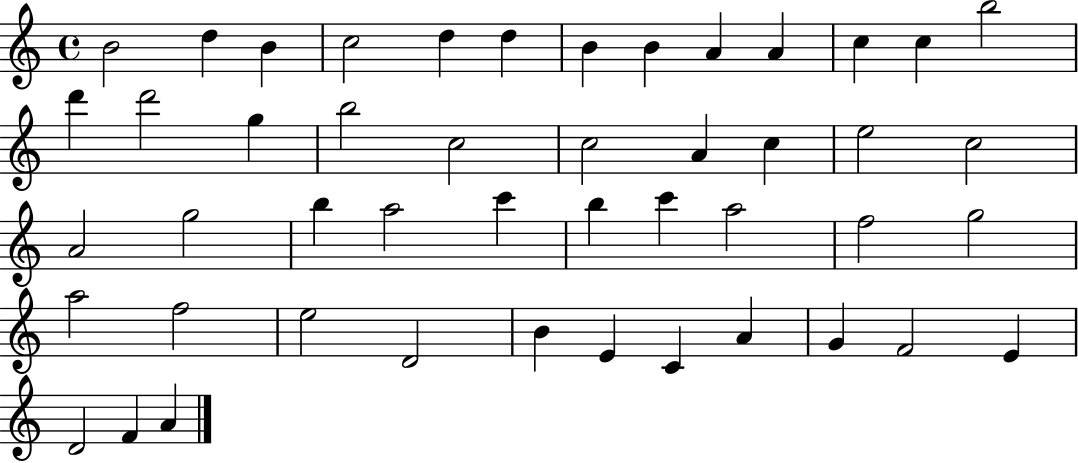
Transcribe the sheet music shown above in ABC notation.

X:1
T:
M:C
L:1/8
K:C
B4 d2 B2 | c4 d2 d2 | B2 B2 A2 A2 | c2 c2 b4 |
d'2 d'4 g2 | b4 c4 | c4 A2 c2 | e4 c4 |
A4 g4 | b2 a4 c'2 | b2 c'2 a4 | f4 g4 |
a4 f4 | e4 D4 | B2 E2 C2 A2 | G2 F4 E2 |
D4 F2 A2 |]